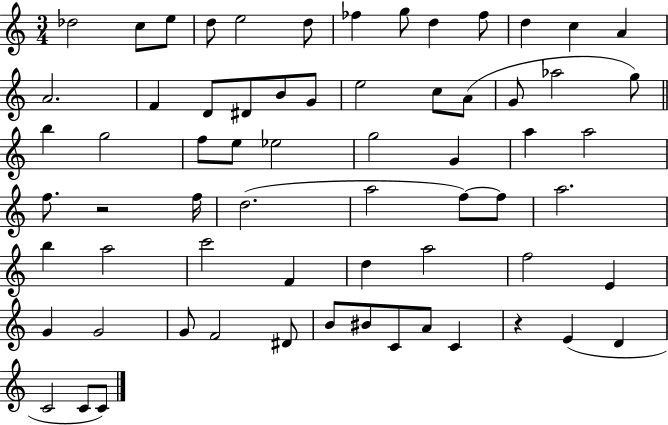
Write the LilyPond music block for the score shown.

{
  \clef treble
  \numericTimeSignature
  \time 3/4
  \key c \major
  des''2 c''8 e''8 | d''8 e''2 d''8 | fes''4 g''8 d''4 fes''8 | d''4 c''4 a'4 | \break a'2. | f'4 d'8 dis'8 b'8 g'8 | e''2 c''8 a'8( | g'8 aes''2 g''8) | \break \bar "||" \break \key a \minor b''4 g''2 | f''8 e''8 ees''2 | g''2 g'4 | a''4 a''2 | \break f''8. r2 f''16 | d''2.( | a''2 f''8~) f''8 | a''2. | \break b''4 a''2 | c'''2 f'4 | d''4 a''2 | f''2 e'4 | \break g'4 g'2 | g'8 f'2 dis'8 | b'8 bis'8 c'8 a'8 c'4 | r4 e'4( d'4 | \break c'2 c'8 c'8) | \bar "|."
}